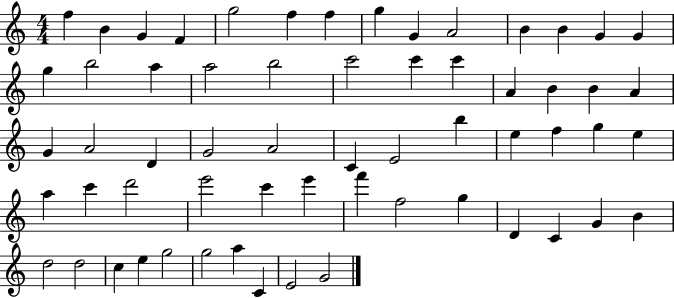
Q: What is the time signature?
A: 4/4